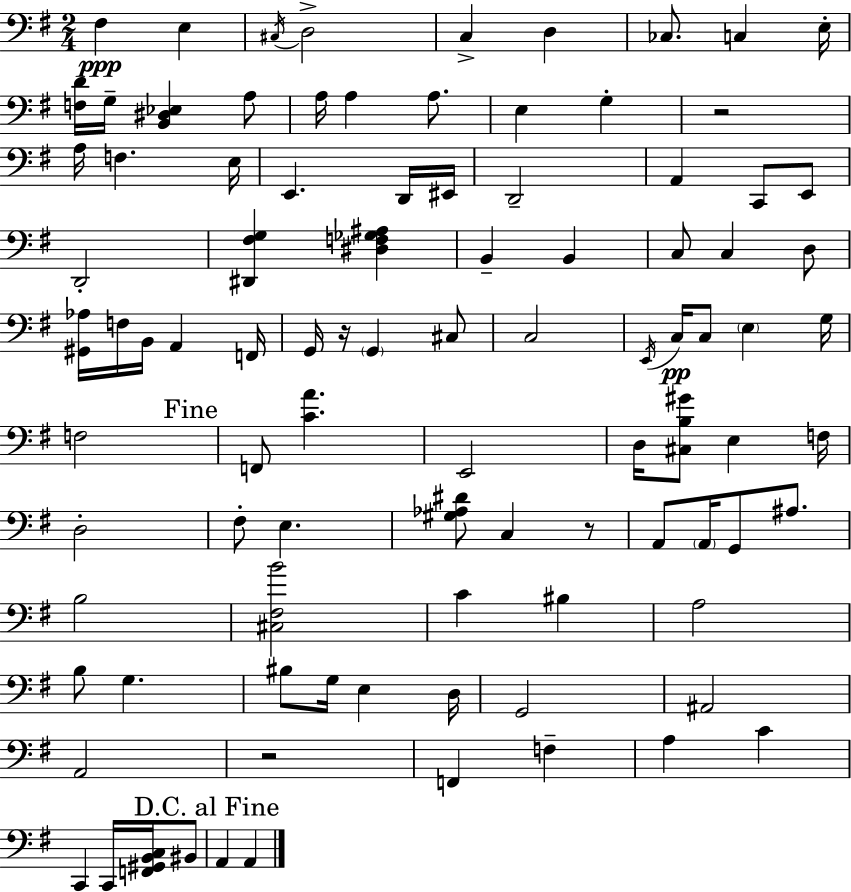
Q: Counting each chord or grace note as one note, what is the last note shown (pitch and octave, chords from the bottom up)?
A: A2